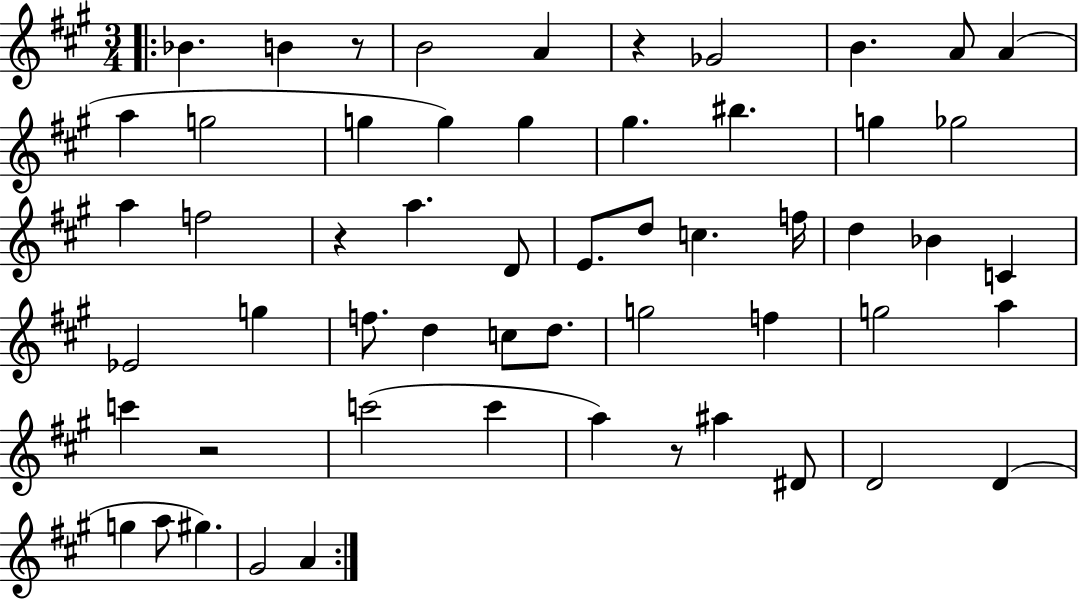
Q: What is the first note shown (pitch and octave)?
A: Bb4